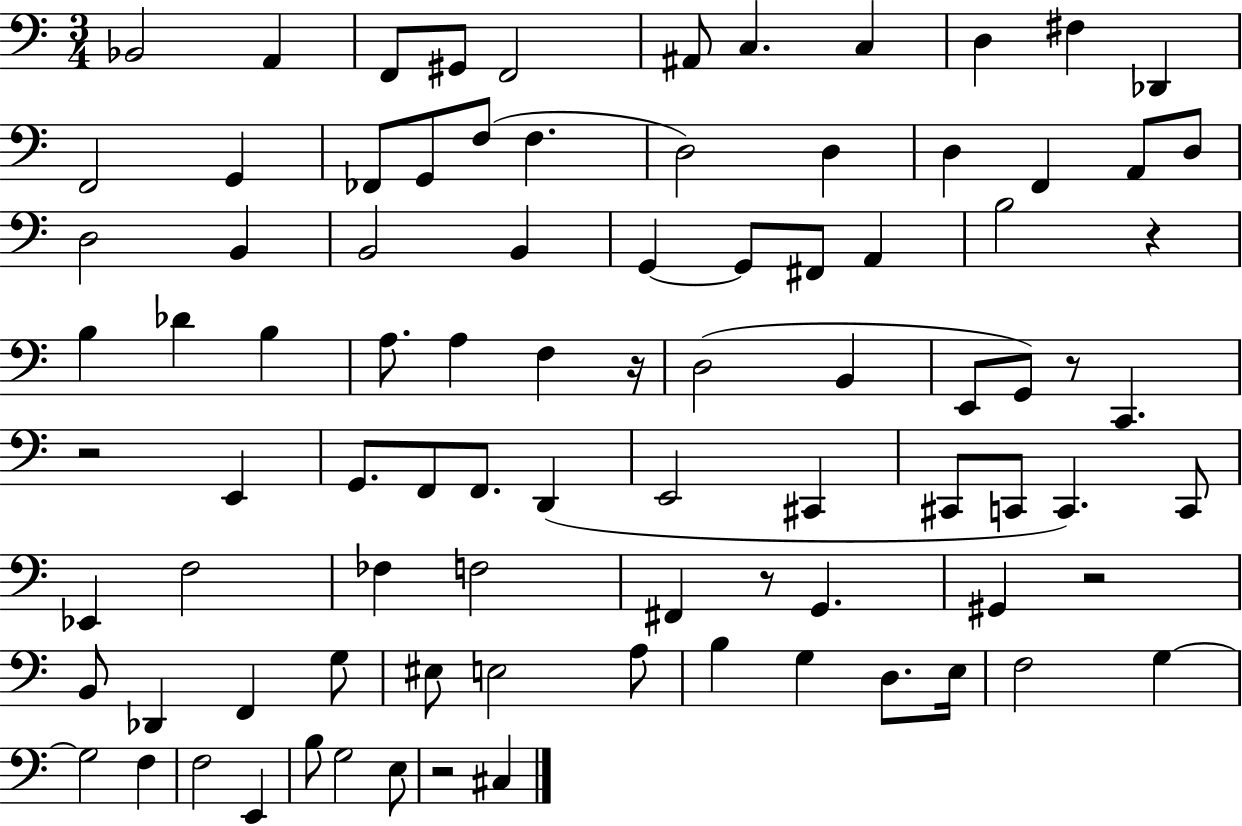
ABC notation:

X:1
T:
M:3/4
L:1/8
K:C clef=bass
_B,,4 A,,2 | F,, ^G,, F,,4 | ^A,, C,3 C,2 | D,2 ^F,2 _D,,2 |
F,,4 G,,2 | _F,, G,, (=F, =F,3 | D,4) D,2 | D,2 F,,2 A,, D, |
D,4 B,,2 | B,,4 B,,2 | G,,2- G,, ^F,, A,,2 | B,4 z2 |
B,2 _D2 B,2 | A,3/2 A,2 F,2 z/2 | (D,4 B,,2 | E,, G,,) z C,,3 |
z4 E,,2 | G,,3/2 F,, F,,3/2 (D,,2 | E,,4 ^C,,2 | ^C,, =C,, =C,,3) =C,, |
_E,,2 F,4 | _F,2 =F,4 | ^F,,2 z G,,3 | ^G,,2 z4 |
B,, _D,,2 F,,2 G, | ^E, =E,4 A, | B,2 G,2 D,3/2 E,/2 | F,4 G,2- |
G,4 F,2 | F,4 E,,2 | B, G,4 E, | z4 ^C,2 |]